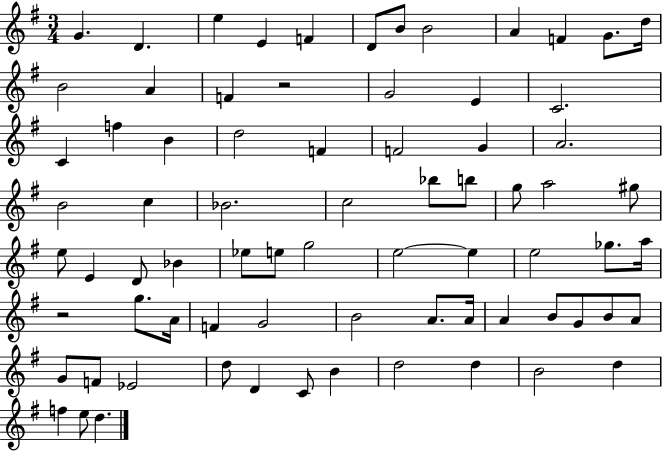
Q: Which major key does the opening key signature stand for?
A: G major